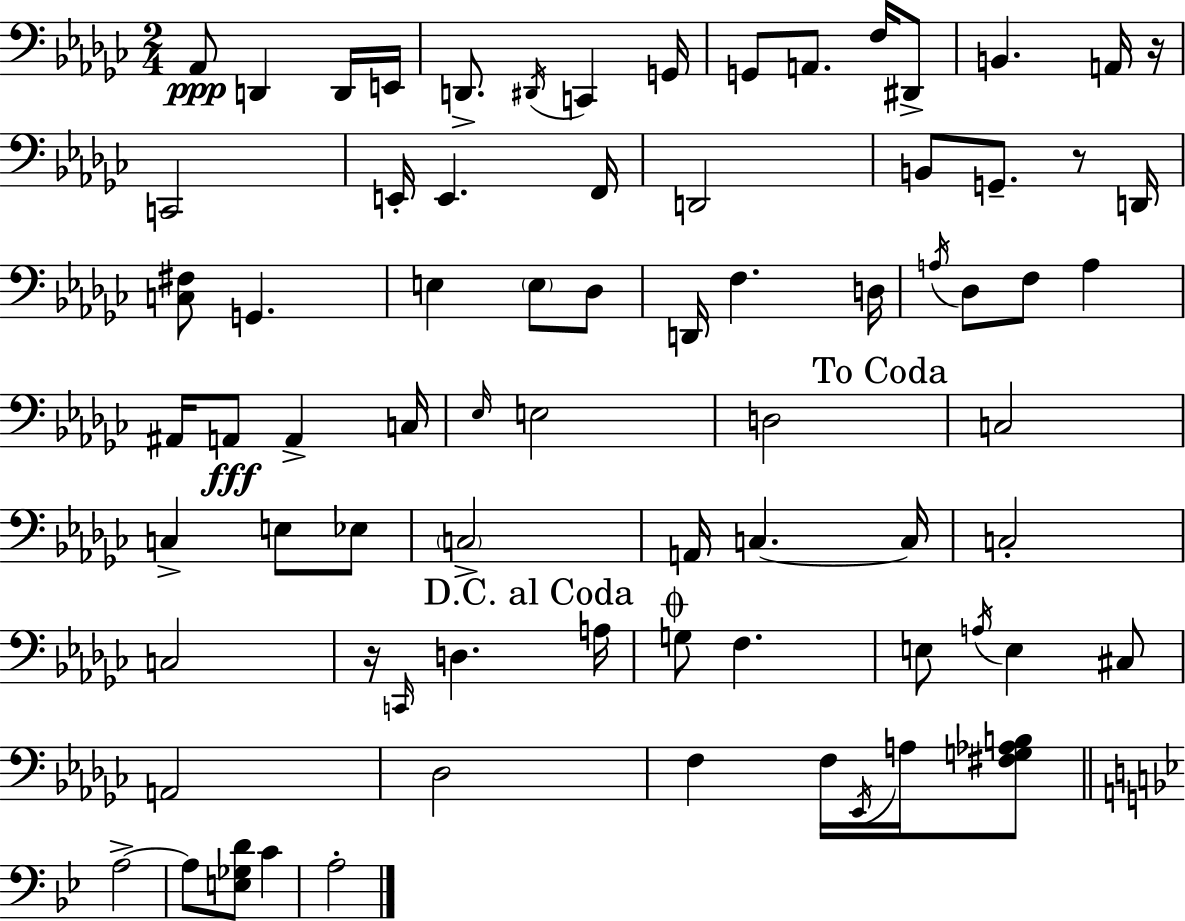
{
  \clef bass
  \numericTimeSignature
  \time 2/4
  \key ees \minor
  aes,8\ppp d,4 d,16 e,16 | d,8.-> \acciaccatura { dis,16 } c,4 g,16 | g,8 a,8. f16 dis,8-> | b,4. a,16 r16 | \break c,2 | e,16-. e,4. f,16 | d,2 | b,8 g,8.-- r8 d,16 | \break <c fis>8 g,4. | e4 \parenthesize e8 des8 | d,16 f4. d16 | \acciaccatura { a16 } des8 f8 a4 | \break ais,16 a,8\fff a,4-> c16 | \grace { ees16 } e2 | d2 | \once \override Score.RehearsalMark.break-visibility = #begin-of-line-invisible \once \override Score.RehearsalMark.self-alignment-X = #RIGHT \mark "To Coda" c2 | \break c4-> e8 ees8 | \parenthesize c2-> | a,16 c4.~ c16 | c2-. | \break c2 | r16 \grace { c,16 } d4. a16 | \once \override Score.RehearsalMark.break-visibility = #begin-of-line-invisible \once \override Score.RehearsalMark.self-alignment-X = #RIGHT \mark "D.C. al Coda" <>^\markup { \musicglyph "scripts.coda" } g8 f4. | e8 \acciaccatura { a16 } e4 cis8 | \break a,2 | des2 | f4 f16 \acciaccatura { ees,16 } a16 <fis g aes b>8 | \bar "||" \break \key bes \major a2->~ | a8 <e ges d'>8 c'4 | a2-. | \bar "|."
}